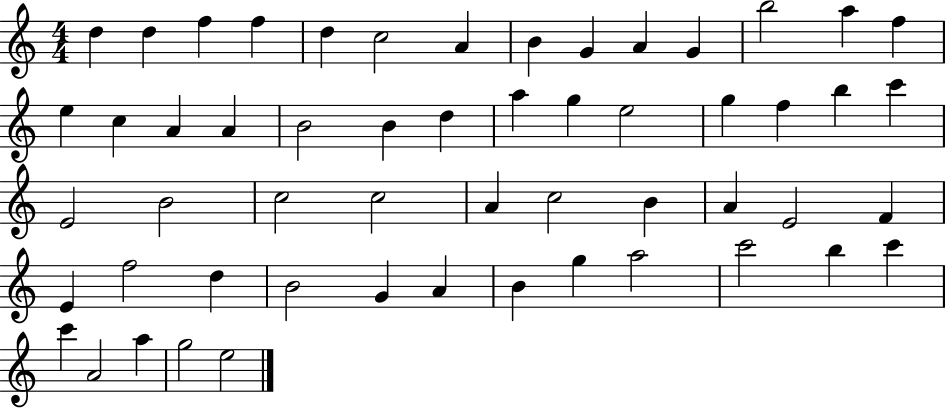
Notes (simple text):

D5/q D5/q F5/q F5/q D5/q C5/h A4/q B4/q G4/q A4/q G4/q B5/h A5/q F5/q E5/q C5/q A4/q A4/q B4/h B4/q D5/q A5/q G5/q E5/h G5/q F5/q B5/q C6/q E4/h B4/h C5/h C5/h A4/q C5/h B4/q A4/q E4/h F4/q E4/q F5/h D5/q B4/h G4/q A4/q B4/q G5/q A5/h C6/h B5/q C6/q C6/q A4/h A5/q G5/h E5/h